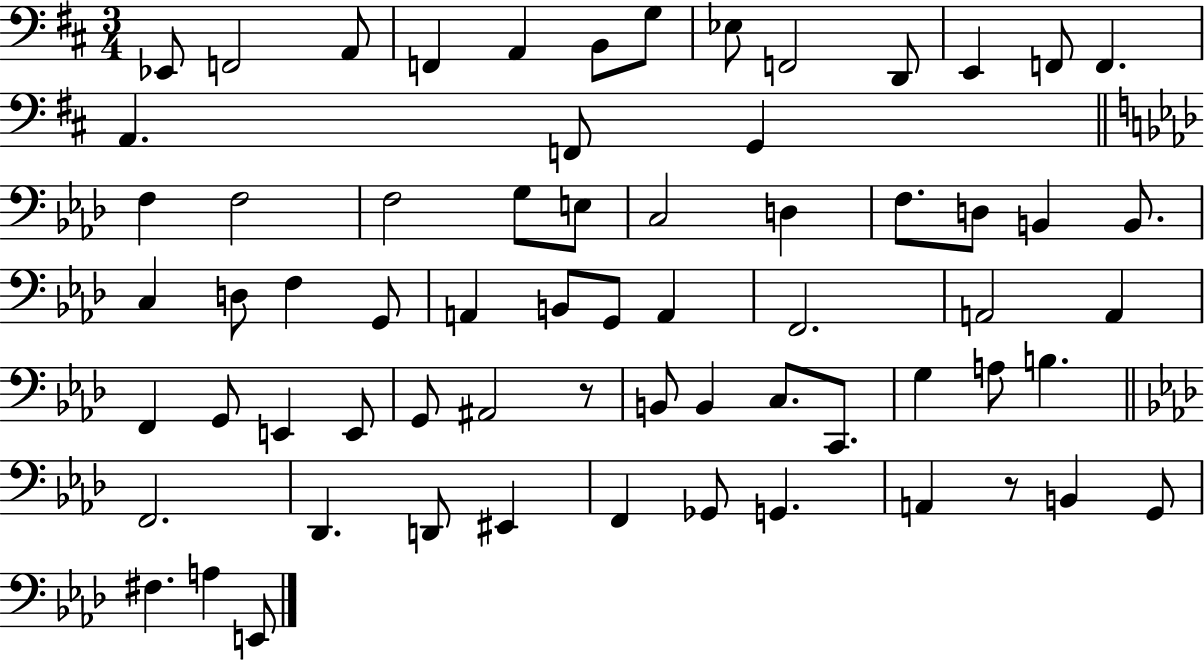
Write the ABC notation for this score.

X:1
T:
M:3/4
L:1/8
K:D clef=bass
_E,, =F,,4 A,, | =F,,2 A,,2 B,, G, | _E, =F,,4 D,, | E,,2 =F,, =F,,3 |
A,,3 =F,, G,,2 ||
K:Ab clef=bass
F,2 F,4 | F,4 G, =E, | C,4 =D,2 | F,3/2 =D, =B,,2 =B,,3/2 |
C,2 =D, F,2 G,, | =A,,2 =B,, G,, =A,,2 | F,,6 | =A,,4 =A,,2 |
F,,2 G,, =E,,2 =E,, | G,, ^A,,4 z | =B,, =B,,2 C,3/2 C,,3/2 | G,2 =A, =B,3 ||
K:Fm clef=bass
F,,6 | D,,3 =D,, ^E,,2 | F,,2 _G,, =G,,3 | =A,,2 z =B,,2 G,, |
^F,3 =A,2 =E,, |]